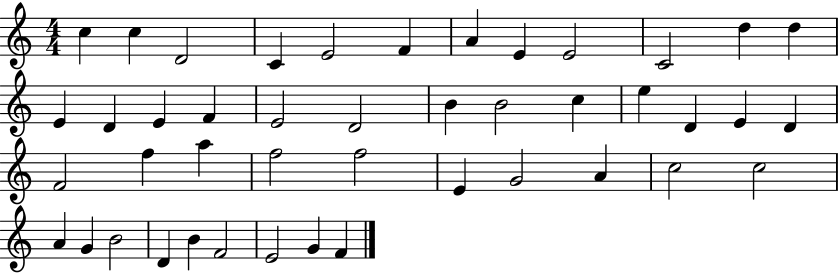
{
  \clef treble
  \numericTimeSignature
  \time 4/4
  \key c \major
  c''4 c''4 d'2 | c'4 e'2 f'4 | a'4 e'4 e'2 | c'2 d''4 d''4 | \break e'4 d'4 e'4 f'4 | e'2 d'2 | b'4 b'2 c''4 | e''4 d'4 e'4 d'4 | \break f'2 f''4 a''4 | f''2 f''2 | e'4 g'2 a'4 | c''2 c''2 | \break a'4 g'4 b'2 | d'4 b'4 f'2 | e'2 g'4 f'4 | \bar "|."
}